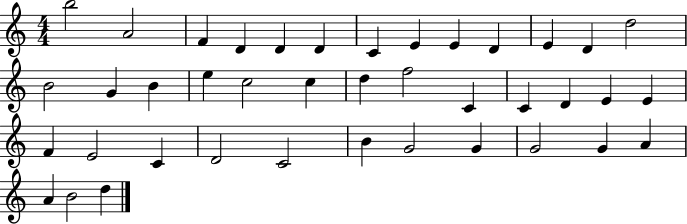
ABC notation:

X:1
T:
M:4/4
L:1/8
K:C
b4 A4 | F2 D2 D2 D2 | C2 E2 E2 D2 | E2 D2 d4 |
B4 G2 B2 | e2 c4 c2 | d2 f4 C2 | C2 D2 E2 E2 |
F2 E4 C2 | D4 C4 | B2 G4 G2 | G4 G2 A2 |
A2 B4 d2 |]